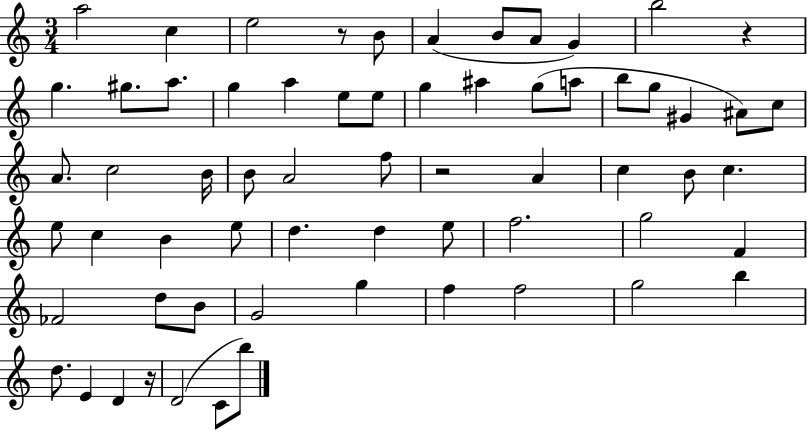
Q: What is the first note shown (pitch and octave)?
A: A5